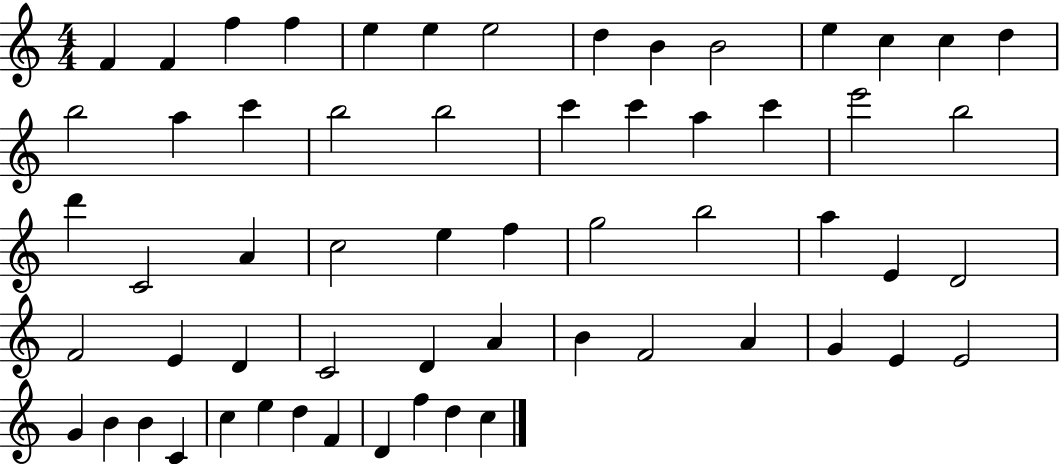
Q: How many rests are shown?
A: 0